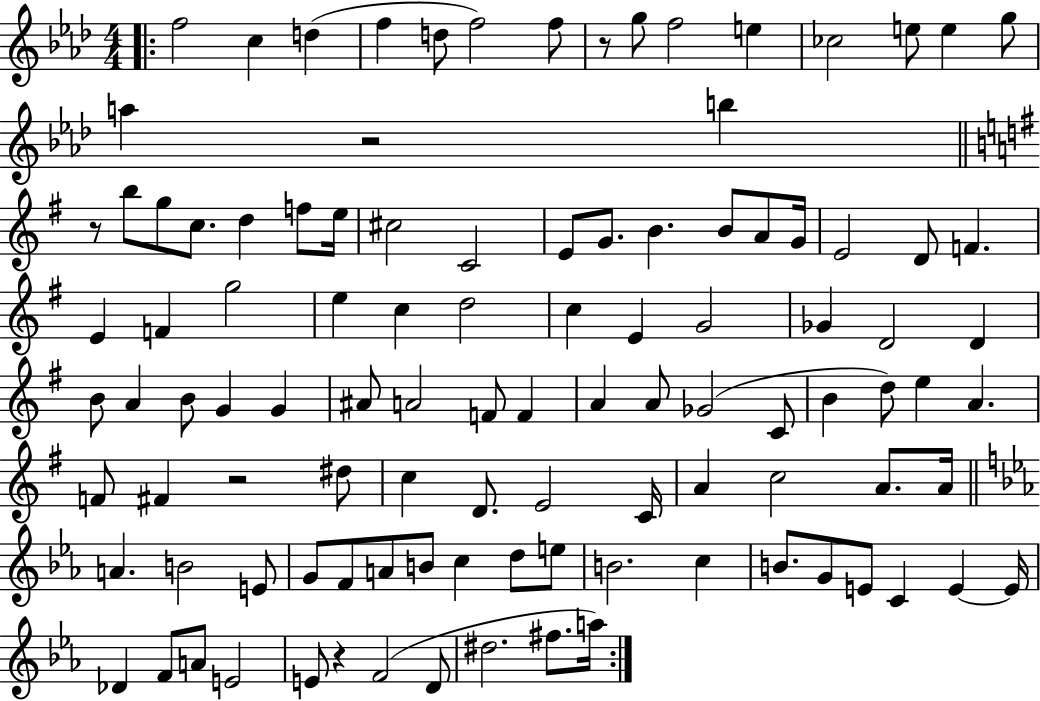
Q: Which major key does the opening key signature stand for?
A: Ab major